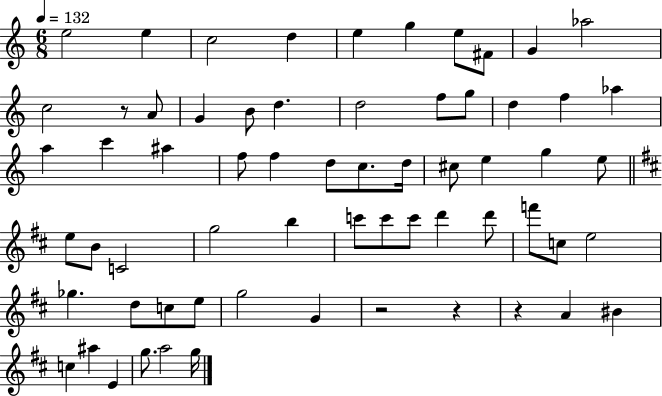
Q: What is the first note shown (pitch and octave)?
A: E5